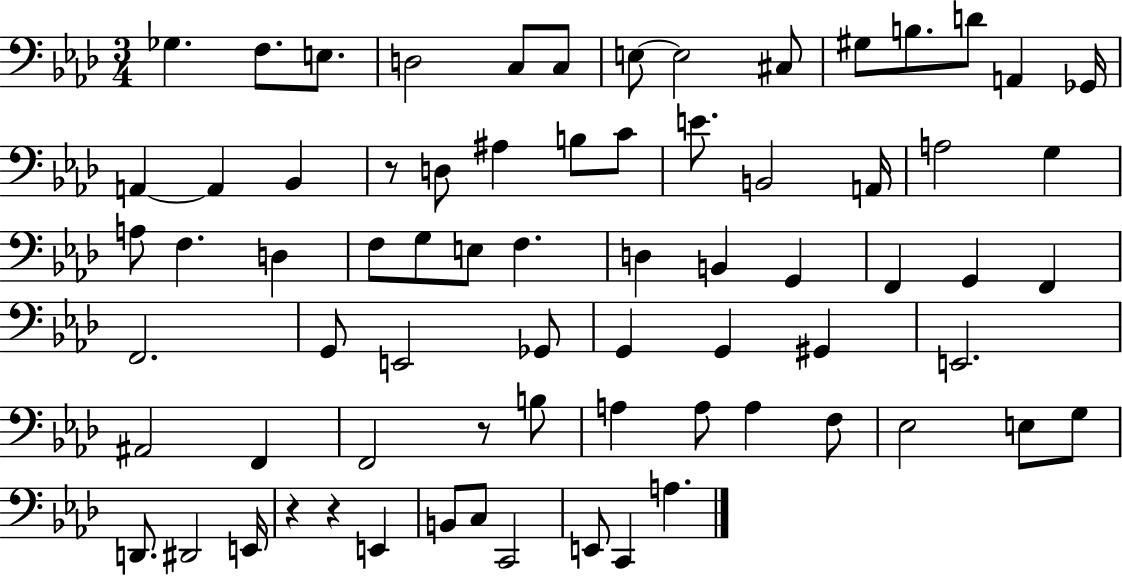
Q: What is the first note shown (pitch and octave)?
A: Gb3